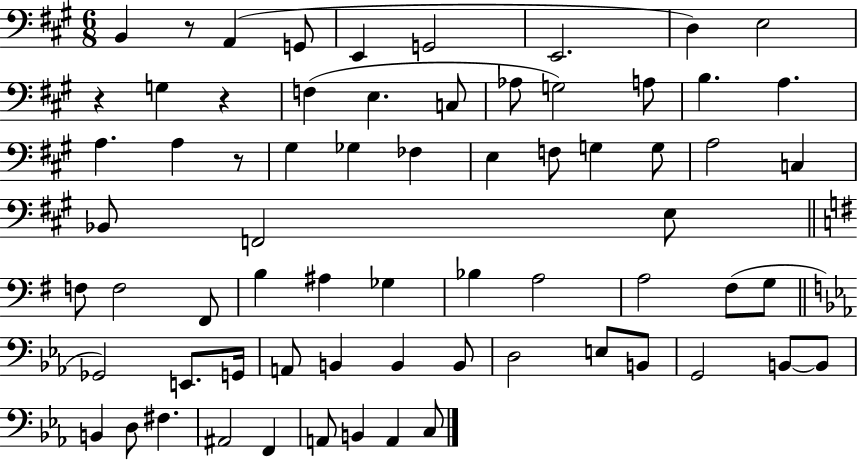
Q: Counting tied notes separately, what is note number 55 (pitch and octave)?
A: B2